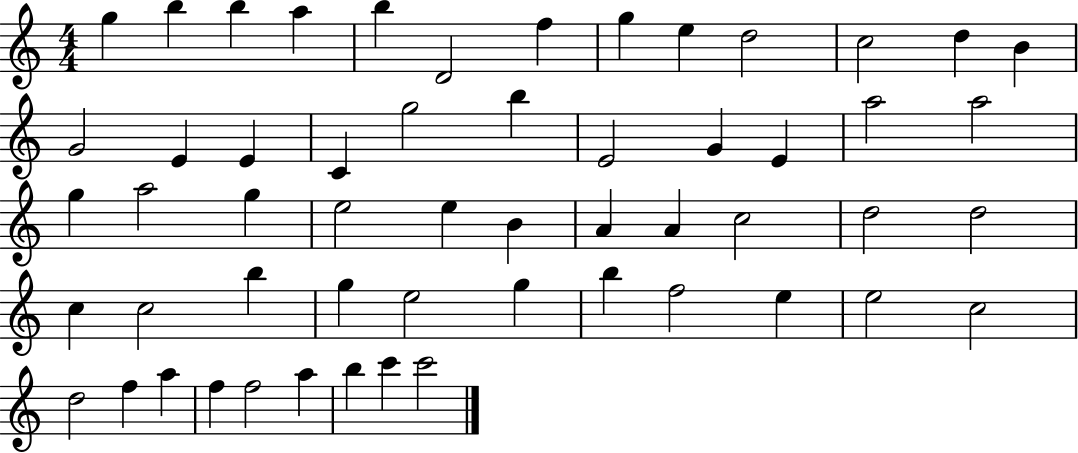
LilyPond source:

{
  \clef treble
  \numericTimeSignature
  \time 4/4
  \key c \major
  g''4 b''4 b''4 a''4 | b''4 d'2 f''4 | g''4 e''4 d''2 | c''2 d''4 b'4 | \break g'2 e'4 e'4 | c'4 g''2 b''4 | e'2 g'4 e'4 | a''2 a''2 | \break g''4 a''2 g''4 | e''2 e''4 b'4 | a'4 a'4 c''2 | d''2 d''2 | \break c''4 c''2 b''4 | g''4 e''2 g''4 | b''4 f''2 e''4 | e''2 c''2 | \break d''2 f''4 a''4 | f''4 f''2 a''4 | b''4 c'''4 c'''2 | \bar "|."
}